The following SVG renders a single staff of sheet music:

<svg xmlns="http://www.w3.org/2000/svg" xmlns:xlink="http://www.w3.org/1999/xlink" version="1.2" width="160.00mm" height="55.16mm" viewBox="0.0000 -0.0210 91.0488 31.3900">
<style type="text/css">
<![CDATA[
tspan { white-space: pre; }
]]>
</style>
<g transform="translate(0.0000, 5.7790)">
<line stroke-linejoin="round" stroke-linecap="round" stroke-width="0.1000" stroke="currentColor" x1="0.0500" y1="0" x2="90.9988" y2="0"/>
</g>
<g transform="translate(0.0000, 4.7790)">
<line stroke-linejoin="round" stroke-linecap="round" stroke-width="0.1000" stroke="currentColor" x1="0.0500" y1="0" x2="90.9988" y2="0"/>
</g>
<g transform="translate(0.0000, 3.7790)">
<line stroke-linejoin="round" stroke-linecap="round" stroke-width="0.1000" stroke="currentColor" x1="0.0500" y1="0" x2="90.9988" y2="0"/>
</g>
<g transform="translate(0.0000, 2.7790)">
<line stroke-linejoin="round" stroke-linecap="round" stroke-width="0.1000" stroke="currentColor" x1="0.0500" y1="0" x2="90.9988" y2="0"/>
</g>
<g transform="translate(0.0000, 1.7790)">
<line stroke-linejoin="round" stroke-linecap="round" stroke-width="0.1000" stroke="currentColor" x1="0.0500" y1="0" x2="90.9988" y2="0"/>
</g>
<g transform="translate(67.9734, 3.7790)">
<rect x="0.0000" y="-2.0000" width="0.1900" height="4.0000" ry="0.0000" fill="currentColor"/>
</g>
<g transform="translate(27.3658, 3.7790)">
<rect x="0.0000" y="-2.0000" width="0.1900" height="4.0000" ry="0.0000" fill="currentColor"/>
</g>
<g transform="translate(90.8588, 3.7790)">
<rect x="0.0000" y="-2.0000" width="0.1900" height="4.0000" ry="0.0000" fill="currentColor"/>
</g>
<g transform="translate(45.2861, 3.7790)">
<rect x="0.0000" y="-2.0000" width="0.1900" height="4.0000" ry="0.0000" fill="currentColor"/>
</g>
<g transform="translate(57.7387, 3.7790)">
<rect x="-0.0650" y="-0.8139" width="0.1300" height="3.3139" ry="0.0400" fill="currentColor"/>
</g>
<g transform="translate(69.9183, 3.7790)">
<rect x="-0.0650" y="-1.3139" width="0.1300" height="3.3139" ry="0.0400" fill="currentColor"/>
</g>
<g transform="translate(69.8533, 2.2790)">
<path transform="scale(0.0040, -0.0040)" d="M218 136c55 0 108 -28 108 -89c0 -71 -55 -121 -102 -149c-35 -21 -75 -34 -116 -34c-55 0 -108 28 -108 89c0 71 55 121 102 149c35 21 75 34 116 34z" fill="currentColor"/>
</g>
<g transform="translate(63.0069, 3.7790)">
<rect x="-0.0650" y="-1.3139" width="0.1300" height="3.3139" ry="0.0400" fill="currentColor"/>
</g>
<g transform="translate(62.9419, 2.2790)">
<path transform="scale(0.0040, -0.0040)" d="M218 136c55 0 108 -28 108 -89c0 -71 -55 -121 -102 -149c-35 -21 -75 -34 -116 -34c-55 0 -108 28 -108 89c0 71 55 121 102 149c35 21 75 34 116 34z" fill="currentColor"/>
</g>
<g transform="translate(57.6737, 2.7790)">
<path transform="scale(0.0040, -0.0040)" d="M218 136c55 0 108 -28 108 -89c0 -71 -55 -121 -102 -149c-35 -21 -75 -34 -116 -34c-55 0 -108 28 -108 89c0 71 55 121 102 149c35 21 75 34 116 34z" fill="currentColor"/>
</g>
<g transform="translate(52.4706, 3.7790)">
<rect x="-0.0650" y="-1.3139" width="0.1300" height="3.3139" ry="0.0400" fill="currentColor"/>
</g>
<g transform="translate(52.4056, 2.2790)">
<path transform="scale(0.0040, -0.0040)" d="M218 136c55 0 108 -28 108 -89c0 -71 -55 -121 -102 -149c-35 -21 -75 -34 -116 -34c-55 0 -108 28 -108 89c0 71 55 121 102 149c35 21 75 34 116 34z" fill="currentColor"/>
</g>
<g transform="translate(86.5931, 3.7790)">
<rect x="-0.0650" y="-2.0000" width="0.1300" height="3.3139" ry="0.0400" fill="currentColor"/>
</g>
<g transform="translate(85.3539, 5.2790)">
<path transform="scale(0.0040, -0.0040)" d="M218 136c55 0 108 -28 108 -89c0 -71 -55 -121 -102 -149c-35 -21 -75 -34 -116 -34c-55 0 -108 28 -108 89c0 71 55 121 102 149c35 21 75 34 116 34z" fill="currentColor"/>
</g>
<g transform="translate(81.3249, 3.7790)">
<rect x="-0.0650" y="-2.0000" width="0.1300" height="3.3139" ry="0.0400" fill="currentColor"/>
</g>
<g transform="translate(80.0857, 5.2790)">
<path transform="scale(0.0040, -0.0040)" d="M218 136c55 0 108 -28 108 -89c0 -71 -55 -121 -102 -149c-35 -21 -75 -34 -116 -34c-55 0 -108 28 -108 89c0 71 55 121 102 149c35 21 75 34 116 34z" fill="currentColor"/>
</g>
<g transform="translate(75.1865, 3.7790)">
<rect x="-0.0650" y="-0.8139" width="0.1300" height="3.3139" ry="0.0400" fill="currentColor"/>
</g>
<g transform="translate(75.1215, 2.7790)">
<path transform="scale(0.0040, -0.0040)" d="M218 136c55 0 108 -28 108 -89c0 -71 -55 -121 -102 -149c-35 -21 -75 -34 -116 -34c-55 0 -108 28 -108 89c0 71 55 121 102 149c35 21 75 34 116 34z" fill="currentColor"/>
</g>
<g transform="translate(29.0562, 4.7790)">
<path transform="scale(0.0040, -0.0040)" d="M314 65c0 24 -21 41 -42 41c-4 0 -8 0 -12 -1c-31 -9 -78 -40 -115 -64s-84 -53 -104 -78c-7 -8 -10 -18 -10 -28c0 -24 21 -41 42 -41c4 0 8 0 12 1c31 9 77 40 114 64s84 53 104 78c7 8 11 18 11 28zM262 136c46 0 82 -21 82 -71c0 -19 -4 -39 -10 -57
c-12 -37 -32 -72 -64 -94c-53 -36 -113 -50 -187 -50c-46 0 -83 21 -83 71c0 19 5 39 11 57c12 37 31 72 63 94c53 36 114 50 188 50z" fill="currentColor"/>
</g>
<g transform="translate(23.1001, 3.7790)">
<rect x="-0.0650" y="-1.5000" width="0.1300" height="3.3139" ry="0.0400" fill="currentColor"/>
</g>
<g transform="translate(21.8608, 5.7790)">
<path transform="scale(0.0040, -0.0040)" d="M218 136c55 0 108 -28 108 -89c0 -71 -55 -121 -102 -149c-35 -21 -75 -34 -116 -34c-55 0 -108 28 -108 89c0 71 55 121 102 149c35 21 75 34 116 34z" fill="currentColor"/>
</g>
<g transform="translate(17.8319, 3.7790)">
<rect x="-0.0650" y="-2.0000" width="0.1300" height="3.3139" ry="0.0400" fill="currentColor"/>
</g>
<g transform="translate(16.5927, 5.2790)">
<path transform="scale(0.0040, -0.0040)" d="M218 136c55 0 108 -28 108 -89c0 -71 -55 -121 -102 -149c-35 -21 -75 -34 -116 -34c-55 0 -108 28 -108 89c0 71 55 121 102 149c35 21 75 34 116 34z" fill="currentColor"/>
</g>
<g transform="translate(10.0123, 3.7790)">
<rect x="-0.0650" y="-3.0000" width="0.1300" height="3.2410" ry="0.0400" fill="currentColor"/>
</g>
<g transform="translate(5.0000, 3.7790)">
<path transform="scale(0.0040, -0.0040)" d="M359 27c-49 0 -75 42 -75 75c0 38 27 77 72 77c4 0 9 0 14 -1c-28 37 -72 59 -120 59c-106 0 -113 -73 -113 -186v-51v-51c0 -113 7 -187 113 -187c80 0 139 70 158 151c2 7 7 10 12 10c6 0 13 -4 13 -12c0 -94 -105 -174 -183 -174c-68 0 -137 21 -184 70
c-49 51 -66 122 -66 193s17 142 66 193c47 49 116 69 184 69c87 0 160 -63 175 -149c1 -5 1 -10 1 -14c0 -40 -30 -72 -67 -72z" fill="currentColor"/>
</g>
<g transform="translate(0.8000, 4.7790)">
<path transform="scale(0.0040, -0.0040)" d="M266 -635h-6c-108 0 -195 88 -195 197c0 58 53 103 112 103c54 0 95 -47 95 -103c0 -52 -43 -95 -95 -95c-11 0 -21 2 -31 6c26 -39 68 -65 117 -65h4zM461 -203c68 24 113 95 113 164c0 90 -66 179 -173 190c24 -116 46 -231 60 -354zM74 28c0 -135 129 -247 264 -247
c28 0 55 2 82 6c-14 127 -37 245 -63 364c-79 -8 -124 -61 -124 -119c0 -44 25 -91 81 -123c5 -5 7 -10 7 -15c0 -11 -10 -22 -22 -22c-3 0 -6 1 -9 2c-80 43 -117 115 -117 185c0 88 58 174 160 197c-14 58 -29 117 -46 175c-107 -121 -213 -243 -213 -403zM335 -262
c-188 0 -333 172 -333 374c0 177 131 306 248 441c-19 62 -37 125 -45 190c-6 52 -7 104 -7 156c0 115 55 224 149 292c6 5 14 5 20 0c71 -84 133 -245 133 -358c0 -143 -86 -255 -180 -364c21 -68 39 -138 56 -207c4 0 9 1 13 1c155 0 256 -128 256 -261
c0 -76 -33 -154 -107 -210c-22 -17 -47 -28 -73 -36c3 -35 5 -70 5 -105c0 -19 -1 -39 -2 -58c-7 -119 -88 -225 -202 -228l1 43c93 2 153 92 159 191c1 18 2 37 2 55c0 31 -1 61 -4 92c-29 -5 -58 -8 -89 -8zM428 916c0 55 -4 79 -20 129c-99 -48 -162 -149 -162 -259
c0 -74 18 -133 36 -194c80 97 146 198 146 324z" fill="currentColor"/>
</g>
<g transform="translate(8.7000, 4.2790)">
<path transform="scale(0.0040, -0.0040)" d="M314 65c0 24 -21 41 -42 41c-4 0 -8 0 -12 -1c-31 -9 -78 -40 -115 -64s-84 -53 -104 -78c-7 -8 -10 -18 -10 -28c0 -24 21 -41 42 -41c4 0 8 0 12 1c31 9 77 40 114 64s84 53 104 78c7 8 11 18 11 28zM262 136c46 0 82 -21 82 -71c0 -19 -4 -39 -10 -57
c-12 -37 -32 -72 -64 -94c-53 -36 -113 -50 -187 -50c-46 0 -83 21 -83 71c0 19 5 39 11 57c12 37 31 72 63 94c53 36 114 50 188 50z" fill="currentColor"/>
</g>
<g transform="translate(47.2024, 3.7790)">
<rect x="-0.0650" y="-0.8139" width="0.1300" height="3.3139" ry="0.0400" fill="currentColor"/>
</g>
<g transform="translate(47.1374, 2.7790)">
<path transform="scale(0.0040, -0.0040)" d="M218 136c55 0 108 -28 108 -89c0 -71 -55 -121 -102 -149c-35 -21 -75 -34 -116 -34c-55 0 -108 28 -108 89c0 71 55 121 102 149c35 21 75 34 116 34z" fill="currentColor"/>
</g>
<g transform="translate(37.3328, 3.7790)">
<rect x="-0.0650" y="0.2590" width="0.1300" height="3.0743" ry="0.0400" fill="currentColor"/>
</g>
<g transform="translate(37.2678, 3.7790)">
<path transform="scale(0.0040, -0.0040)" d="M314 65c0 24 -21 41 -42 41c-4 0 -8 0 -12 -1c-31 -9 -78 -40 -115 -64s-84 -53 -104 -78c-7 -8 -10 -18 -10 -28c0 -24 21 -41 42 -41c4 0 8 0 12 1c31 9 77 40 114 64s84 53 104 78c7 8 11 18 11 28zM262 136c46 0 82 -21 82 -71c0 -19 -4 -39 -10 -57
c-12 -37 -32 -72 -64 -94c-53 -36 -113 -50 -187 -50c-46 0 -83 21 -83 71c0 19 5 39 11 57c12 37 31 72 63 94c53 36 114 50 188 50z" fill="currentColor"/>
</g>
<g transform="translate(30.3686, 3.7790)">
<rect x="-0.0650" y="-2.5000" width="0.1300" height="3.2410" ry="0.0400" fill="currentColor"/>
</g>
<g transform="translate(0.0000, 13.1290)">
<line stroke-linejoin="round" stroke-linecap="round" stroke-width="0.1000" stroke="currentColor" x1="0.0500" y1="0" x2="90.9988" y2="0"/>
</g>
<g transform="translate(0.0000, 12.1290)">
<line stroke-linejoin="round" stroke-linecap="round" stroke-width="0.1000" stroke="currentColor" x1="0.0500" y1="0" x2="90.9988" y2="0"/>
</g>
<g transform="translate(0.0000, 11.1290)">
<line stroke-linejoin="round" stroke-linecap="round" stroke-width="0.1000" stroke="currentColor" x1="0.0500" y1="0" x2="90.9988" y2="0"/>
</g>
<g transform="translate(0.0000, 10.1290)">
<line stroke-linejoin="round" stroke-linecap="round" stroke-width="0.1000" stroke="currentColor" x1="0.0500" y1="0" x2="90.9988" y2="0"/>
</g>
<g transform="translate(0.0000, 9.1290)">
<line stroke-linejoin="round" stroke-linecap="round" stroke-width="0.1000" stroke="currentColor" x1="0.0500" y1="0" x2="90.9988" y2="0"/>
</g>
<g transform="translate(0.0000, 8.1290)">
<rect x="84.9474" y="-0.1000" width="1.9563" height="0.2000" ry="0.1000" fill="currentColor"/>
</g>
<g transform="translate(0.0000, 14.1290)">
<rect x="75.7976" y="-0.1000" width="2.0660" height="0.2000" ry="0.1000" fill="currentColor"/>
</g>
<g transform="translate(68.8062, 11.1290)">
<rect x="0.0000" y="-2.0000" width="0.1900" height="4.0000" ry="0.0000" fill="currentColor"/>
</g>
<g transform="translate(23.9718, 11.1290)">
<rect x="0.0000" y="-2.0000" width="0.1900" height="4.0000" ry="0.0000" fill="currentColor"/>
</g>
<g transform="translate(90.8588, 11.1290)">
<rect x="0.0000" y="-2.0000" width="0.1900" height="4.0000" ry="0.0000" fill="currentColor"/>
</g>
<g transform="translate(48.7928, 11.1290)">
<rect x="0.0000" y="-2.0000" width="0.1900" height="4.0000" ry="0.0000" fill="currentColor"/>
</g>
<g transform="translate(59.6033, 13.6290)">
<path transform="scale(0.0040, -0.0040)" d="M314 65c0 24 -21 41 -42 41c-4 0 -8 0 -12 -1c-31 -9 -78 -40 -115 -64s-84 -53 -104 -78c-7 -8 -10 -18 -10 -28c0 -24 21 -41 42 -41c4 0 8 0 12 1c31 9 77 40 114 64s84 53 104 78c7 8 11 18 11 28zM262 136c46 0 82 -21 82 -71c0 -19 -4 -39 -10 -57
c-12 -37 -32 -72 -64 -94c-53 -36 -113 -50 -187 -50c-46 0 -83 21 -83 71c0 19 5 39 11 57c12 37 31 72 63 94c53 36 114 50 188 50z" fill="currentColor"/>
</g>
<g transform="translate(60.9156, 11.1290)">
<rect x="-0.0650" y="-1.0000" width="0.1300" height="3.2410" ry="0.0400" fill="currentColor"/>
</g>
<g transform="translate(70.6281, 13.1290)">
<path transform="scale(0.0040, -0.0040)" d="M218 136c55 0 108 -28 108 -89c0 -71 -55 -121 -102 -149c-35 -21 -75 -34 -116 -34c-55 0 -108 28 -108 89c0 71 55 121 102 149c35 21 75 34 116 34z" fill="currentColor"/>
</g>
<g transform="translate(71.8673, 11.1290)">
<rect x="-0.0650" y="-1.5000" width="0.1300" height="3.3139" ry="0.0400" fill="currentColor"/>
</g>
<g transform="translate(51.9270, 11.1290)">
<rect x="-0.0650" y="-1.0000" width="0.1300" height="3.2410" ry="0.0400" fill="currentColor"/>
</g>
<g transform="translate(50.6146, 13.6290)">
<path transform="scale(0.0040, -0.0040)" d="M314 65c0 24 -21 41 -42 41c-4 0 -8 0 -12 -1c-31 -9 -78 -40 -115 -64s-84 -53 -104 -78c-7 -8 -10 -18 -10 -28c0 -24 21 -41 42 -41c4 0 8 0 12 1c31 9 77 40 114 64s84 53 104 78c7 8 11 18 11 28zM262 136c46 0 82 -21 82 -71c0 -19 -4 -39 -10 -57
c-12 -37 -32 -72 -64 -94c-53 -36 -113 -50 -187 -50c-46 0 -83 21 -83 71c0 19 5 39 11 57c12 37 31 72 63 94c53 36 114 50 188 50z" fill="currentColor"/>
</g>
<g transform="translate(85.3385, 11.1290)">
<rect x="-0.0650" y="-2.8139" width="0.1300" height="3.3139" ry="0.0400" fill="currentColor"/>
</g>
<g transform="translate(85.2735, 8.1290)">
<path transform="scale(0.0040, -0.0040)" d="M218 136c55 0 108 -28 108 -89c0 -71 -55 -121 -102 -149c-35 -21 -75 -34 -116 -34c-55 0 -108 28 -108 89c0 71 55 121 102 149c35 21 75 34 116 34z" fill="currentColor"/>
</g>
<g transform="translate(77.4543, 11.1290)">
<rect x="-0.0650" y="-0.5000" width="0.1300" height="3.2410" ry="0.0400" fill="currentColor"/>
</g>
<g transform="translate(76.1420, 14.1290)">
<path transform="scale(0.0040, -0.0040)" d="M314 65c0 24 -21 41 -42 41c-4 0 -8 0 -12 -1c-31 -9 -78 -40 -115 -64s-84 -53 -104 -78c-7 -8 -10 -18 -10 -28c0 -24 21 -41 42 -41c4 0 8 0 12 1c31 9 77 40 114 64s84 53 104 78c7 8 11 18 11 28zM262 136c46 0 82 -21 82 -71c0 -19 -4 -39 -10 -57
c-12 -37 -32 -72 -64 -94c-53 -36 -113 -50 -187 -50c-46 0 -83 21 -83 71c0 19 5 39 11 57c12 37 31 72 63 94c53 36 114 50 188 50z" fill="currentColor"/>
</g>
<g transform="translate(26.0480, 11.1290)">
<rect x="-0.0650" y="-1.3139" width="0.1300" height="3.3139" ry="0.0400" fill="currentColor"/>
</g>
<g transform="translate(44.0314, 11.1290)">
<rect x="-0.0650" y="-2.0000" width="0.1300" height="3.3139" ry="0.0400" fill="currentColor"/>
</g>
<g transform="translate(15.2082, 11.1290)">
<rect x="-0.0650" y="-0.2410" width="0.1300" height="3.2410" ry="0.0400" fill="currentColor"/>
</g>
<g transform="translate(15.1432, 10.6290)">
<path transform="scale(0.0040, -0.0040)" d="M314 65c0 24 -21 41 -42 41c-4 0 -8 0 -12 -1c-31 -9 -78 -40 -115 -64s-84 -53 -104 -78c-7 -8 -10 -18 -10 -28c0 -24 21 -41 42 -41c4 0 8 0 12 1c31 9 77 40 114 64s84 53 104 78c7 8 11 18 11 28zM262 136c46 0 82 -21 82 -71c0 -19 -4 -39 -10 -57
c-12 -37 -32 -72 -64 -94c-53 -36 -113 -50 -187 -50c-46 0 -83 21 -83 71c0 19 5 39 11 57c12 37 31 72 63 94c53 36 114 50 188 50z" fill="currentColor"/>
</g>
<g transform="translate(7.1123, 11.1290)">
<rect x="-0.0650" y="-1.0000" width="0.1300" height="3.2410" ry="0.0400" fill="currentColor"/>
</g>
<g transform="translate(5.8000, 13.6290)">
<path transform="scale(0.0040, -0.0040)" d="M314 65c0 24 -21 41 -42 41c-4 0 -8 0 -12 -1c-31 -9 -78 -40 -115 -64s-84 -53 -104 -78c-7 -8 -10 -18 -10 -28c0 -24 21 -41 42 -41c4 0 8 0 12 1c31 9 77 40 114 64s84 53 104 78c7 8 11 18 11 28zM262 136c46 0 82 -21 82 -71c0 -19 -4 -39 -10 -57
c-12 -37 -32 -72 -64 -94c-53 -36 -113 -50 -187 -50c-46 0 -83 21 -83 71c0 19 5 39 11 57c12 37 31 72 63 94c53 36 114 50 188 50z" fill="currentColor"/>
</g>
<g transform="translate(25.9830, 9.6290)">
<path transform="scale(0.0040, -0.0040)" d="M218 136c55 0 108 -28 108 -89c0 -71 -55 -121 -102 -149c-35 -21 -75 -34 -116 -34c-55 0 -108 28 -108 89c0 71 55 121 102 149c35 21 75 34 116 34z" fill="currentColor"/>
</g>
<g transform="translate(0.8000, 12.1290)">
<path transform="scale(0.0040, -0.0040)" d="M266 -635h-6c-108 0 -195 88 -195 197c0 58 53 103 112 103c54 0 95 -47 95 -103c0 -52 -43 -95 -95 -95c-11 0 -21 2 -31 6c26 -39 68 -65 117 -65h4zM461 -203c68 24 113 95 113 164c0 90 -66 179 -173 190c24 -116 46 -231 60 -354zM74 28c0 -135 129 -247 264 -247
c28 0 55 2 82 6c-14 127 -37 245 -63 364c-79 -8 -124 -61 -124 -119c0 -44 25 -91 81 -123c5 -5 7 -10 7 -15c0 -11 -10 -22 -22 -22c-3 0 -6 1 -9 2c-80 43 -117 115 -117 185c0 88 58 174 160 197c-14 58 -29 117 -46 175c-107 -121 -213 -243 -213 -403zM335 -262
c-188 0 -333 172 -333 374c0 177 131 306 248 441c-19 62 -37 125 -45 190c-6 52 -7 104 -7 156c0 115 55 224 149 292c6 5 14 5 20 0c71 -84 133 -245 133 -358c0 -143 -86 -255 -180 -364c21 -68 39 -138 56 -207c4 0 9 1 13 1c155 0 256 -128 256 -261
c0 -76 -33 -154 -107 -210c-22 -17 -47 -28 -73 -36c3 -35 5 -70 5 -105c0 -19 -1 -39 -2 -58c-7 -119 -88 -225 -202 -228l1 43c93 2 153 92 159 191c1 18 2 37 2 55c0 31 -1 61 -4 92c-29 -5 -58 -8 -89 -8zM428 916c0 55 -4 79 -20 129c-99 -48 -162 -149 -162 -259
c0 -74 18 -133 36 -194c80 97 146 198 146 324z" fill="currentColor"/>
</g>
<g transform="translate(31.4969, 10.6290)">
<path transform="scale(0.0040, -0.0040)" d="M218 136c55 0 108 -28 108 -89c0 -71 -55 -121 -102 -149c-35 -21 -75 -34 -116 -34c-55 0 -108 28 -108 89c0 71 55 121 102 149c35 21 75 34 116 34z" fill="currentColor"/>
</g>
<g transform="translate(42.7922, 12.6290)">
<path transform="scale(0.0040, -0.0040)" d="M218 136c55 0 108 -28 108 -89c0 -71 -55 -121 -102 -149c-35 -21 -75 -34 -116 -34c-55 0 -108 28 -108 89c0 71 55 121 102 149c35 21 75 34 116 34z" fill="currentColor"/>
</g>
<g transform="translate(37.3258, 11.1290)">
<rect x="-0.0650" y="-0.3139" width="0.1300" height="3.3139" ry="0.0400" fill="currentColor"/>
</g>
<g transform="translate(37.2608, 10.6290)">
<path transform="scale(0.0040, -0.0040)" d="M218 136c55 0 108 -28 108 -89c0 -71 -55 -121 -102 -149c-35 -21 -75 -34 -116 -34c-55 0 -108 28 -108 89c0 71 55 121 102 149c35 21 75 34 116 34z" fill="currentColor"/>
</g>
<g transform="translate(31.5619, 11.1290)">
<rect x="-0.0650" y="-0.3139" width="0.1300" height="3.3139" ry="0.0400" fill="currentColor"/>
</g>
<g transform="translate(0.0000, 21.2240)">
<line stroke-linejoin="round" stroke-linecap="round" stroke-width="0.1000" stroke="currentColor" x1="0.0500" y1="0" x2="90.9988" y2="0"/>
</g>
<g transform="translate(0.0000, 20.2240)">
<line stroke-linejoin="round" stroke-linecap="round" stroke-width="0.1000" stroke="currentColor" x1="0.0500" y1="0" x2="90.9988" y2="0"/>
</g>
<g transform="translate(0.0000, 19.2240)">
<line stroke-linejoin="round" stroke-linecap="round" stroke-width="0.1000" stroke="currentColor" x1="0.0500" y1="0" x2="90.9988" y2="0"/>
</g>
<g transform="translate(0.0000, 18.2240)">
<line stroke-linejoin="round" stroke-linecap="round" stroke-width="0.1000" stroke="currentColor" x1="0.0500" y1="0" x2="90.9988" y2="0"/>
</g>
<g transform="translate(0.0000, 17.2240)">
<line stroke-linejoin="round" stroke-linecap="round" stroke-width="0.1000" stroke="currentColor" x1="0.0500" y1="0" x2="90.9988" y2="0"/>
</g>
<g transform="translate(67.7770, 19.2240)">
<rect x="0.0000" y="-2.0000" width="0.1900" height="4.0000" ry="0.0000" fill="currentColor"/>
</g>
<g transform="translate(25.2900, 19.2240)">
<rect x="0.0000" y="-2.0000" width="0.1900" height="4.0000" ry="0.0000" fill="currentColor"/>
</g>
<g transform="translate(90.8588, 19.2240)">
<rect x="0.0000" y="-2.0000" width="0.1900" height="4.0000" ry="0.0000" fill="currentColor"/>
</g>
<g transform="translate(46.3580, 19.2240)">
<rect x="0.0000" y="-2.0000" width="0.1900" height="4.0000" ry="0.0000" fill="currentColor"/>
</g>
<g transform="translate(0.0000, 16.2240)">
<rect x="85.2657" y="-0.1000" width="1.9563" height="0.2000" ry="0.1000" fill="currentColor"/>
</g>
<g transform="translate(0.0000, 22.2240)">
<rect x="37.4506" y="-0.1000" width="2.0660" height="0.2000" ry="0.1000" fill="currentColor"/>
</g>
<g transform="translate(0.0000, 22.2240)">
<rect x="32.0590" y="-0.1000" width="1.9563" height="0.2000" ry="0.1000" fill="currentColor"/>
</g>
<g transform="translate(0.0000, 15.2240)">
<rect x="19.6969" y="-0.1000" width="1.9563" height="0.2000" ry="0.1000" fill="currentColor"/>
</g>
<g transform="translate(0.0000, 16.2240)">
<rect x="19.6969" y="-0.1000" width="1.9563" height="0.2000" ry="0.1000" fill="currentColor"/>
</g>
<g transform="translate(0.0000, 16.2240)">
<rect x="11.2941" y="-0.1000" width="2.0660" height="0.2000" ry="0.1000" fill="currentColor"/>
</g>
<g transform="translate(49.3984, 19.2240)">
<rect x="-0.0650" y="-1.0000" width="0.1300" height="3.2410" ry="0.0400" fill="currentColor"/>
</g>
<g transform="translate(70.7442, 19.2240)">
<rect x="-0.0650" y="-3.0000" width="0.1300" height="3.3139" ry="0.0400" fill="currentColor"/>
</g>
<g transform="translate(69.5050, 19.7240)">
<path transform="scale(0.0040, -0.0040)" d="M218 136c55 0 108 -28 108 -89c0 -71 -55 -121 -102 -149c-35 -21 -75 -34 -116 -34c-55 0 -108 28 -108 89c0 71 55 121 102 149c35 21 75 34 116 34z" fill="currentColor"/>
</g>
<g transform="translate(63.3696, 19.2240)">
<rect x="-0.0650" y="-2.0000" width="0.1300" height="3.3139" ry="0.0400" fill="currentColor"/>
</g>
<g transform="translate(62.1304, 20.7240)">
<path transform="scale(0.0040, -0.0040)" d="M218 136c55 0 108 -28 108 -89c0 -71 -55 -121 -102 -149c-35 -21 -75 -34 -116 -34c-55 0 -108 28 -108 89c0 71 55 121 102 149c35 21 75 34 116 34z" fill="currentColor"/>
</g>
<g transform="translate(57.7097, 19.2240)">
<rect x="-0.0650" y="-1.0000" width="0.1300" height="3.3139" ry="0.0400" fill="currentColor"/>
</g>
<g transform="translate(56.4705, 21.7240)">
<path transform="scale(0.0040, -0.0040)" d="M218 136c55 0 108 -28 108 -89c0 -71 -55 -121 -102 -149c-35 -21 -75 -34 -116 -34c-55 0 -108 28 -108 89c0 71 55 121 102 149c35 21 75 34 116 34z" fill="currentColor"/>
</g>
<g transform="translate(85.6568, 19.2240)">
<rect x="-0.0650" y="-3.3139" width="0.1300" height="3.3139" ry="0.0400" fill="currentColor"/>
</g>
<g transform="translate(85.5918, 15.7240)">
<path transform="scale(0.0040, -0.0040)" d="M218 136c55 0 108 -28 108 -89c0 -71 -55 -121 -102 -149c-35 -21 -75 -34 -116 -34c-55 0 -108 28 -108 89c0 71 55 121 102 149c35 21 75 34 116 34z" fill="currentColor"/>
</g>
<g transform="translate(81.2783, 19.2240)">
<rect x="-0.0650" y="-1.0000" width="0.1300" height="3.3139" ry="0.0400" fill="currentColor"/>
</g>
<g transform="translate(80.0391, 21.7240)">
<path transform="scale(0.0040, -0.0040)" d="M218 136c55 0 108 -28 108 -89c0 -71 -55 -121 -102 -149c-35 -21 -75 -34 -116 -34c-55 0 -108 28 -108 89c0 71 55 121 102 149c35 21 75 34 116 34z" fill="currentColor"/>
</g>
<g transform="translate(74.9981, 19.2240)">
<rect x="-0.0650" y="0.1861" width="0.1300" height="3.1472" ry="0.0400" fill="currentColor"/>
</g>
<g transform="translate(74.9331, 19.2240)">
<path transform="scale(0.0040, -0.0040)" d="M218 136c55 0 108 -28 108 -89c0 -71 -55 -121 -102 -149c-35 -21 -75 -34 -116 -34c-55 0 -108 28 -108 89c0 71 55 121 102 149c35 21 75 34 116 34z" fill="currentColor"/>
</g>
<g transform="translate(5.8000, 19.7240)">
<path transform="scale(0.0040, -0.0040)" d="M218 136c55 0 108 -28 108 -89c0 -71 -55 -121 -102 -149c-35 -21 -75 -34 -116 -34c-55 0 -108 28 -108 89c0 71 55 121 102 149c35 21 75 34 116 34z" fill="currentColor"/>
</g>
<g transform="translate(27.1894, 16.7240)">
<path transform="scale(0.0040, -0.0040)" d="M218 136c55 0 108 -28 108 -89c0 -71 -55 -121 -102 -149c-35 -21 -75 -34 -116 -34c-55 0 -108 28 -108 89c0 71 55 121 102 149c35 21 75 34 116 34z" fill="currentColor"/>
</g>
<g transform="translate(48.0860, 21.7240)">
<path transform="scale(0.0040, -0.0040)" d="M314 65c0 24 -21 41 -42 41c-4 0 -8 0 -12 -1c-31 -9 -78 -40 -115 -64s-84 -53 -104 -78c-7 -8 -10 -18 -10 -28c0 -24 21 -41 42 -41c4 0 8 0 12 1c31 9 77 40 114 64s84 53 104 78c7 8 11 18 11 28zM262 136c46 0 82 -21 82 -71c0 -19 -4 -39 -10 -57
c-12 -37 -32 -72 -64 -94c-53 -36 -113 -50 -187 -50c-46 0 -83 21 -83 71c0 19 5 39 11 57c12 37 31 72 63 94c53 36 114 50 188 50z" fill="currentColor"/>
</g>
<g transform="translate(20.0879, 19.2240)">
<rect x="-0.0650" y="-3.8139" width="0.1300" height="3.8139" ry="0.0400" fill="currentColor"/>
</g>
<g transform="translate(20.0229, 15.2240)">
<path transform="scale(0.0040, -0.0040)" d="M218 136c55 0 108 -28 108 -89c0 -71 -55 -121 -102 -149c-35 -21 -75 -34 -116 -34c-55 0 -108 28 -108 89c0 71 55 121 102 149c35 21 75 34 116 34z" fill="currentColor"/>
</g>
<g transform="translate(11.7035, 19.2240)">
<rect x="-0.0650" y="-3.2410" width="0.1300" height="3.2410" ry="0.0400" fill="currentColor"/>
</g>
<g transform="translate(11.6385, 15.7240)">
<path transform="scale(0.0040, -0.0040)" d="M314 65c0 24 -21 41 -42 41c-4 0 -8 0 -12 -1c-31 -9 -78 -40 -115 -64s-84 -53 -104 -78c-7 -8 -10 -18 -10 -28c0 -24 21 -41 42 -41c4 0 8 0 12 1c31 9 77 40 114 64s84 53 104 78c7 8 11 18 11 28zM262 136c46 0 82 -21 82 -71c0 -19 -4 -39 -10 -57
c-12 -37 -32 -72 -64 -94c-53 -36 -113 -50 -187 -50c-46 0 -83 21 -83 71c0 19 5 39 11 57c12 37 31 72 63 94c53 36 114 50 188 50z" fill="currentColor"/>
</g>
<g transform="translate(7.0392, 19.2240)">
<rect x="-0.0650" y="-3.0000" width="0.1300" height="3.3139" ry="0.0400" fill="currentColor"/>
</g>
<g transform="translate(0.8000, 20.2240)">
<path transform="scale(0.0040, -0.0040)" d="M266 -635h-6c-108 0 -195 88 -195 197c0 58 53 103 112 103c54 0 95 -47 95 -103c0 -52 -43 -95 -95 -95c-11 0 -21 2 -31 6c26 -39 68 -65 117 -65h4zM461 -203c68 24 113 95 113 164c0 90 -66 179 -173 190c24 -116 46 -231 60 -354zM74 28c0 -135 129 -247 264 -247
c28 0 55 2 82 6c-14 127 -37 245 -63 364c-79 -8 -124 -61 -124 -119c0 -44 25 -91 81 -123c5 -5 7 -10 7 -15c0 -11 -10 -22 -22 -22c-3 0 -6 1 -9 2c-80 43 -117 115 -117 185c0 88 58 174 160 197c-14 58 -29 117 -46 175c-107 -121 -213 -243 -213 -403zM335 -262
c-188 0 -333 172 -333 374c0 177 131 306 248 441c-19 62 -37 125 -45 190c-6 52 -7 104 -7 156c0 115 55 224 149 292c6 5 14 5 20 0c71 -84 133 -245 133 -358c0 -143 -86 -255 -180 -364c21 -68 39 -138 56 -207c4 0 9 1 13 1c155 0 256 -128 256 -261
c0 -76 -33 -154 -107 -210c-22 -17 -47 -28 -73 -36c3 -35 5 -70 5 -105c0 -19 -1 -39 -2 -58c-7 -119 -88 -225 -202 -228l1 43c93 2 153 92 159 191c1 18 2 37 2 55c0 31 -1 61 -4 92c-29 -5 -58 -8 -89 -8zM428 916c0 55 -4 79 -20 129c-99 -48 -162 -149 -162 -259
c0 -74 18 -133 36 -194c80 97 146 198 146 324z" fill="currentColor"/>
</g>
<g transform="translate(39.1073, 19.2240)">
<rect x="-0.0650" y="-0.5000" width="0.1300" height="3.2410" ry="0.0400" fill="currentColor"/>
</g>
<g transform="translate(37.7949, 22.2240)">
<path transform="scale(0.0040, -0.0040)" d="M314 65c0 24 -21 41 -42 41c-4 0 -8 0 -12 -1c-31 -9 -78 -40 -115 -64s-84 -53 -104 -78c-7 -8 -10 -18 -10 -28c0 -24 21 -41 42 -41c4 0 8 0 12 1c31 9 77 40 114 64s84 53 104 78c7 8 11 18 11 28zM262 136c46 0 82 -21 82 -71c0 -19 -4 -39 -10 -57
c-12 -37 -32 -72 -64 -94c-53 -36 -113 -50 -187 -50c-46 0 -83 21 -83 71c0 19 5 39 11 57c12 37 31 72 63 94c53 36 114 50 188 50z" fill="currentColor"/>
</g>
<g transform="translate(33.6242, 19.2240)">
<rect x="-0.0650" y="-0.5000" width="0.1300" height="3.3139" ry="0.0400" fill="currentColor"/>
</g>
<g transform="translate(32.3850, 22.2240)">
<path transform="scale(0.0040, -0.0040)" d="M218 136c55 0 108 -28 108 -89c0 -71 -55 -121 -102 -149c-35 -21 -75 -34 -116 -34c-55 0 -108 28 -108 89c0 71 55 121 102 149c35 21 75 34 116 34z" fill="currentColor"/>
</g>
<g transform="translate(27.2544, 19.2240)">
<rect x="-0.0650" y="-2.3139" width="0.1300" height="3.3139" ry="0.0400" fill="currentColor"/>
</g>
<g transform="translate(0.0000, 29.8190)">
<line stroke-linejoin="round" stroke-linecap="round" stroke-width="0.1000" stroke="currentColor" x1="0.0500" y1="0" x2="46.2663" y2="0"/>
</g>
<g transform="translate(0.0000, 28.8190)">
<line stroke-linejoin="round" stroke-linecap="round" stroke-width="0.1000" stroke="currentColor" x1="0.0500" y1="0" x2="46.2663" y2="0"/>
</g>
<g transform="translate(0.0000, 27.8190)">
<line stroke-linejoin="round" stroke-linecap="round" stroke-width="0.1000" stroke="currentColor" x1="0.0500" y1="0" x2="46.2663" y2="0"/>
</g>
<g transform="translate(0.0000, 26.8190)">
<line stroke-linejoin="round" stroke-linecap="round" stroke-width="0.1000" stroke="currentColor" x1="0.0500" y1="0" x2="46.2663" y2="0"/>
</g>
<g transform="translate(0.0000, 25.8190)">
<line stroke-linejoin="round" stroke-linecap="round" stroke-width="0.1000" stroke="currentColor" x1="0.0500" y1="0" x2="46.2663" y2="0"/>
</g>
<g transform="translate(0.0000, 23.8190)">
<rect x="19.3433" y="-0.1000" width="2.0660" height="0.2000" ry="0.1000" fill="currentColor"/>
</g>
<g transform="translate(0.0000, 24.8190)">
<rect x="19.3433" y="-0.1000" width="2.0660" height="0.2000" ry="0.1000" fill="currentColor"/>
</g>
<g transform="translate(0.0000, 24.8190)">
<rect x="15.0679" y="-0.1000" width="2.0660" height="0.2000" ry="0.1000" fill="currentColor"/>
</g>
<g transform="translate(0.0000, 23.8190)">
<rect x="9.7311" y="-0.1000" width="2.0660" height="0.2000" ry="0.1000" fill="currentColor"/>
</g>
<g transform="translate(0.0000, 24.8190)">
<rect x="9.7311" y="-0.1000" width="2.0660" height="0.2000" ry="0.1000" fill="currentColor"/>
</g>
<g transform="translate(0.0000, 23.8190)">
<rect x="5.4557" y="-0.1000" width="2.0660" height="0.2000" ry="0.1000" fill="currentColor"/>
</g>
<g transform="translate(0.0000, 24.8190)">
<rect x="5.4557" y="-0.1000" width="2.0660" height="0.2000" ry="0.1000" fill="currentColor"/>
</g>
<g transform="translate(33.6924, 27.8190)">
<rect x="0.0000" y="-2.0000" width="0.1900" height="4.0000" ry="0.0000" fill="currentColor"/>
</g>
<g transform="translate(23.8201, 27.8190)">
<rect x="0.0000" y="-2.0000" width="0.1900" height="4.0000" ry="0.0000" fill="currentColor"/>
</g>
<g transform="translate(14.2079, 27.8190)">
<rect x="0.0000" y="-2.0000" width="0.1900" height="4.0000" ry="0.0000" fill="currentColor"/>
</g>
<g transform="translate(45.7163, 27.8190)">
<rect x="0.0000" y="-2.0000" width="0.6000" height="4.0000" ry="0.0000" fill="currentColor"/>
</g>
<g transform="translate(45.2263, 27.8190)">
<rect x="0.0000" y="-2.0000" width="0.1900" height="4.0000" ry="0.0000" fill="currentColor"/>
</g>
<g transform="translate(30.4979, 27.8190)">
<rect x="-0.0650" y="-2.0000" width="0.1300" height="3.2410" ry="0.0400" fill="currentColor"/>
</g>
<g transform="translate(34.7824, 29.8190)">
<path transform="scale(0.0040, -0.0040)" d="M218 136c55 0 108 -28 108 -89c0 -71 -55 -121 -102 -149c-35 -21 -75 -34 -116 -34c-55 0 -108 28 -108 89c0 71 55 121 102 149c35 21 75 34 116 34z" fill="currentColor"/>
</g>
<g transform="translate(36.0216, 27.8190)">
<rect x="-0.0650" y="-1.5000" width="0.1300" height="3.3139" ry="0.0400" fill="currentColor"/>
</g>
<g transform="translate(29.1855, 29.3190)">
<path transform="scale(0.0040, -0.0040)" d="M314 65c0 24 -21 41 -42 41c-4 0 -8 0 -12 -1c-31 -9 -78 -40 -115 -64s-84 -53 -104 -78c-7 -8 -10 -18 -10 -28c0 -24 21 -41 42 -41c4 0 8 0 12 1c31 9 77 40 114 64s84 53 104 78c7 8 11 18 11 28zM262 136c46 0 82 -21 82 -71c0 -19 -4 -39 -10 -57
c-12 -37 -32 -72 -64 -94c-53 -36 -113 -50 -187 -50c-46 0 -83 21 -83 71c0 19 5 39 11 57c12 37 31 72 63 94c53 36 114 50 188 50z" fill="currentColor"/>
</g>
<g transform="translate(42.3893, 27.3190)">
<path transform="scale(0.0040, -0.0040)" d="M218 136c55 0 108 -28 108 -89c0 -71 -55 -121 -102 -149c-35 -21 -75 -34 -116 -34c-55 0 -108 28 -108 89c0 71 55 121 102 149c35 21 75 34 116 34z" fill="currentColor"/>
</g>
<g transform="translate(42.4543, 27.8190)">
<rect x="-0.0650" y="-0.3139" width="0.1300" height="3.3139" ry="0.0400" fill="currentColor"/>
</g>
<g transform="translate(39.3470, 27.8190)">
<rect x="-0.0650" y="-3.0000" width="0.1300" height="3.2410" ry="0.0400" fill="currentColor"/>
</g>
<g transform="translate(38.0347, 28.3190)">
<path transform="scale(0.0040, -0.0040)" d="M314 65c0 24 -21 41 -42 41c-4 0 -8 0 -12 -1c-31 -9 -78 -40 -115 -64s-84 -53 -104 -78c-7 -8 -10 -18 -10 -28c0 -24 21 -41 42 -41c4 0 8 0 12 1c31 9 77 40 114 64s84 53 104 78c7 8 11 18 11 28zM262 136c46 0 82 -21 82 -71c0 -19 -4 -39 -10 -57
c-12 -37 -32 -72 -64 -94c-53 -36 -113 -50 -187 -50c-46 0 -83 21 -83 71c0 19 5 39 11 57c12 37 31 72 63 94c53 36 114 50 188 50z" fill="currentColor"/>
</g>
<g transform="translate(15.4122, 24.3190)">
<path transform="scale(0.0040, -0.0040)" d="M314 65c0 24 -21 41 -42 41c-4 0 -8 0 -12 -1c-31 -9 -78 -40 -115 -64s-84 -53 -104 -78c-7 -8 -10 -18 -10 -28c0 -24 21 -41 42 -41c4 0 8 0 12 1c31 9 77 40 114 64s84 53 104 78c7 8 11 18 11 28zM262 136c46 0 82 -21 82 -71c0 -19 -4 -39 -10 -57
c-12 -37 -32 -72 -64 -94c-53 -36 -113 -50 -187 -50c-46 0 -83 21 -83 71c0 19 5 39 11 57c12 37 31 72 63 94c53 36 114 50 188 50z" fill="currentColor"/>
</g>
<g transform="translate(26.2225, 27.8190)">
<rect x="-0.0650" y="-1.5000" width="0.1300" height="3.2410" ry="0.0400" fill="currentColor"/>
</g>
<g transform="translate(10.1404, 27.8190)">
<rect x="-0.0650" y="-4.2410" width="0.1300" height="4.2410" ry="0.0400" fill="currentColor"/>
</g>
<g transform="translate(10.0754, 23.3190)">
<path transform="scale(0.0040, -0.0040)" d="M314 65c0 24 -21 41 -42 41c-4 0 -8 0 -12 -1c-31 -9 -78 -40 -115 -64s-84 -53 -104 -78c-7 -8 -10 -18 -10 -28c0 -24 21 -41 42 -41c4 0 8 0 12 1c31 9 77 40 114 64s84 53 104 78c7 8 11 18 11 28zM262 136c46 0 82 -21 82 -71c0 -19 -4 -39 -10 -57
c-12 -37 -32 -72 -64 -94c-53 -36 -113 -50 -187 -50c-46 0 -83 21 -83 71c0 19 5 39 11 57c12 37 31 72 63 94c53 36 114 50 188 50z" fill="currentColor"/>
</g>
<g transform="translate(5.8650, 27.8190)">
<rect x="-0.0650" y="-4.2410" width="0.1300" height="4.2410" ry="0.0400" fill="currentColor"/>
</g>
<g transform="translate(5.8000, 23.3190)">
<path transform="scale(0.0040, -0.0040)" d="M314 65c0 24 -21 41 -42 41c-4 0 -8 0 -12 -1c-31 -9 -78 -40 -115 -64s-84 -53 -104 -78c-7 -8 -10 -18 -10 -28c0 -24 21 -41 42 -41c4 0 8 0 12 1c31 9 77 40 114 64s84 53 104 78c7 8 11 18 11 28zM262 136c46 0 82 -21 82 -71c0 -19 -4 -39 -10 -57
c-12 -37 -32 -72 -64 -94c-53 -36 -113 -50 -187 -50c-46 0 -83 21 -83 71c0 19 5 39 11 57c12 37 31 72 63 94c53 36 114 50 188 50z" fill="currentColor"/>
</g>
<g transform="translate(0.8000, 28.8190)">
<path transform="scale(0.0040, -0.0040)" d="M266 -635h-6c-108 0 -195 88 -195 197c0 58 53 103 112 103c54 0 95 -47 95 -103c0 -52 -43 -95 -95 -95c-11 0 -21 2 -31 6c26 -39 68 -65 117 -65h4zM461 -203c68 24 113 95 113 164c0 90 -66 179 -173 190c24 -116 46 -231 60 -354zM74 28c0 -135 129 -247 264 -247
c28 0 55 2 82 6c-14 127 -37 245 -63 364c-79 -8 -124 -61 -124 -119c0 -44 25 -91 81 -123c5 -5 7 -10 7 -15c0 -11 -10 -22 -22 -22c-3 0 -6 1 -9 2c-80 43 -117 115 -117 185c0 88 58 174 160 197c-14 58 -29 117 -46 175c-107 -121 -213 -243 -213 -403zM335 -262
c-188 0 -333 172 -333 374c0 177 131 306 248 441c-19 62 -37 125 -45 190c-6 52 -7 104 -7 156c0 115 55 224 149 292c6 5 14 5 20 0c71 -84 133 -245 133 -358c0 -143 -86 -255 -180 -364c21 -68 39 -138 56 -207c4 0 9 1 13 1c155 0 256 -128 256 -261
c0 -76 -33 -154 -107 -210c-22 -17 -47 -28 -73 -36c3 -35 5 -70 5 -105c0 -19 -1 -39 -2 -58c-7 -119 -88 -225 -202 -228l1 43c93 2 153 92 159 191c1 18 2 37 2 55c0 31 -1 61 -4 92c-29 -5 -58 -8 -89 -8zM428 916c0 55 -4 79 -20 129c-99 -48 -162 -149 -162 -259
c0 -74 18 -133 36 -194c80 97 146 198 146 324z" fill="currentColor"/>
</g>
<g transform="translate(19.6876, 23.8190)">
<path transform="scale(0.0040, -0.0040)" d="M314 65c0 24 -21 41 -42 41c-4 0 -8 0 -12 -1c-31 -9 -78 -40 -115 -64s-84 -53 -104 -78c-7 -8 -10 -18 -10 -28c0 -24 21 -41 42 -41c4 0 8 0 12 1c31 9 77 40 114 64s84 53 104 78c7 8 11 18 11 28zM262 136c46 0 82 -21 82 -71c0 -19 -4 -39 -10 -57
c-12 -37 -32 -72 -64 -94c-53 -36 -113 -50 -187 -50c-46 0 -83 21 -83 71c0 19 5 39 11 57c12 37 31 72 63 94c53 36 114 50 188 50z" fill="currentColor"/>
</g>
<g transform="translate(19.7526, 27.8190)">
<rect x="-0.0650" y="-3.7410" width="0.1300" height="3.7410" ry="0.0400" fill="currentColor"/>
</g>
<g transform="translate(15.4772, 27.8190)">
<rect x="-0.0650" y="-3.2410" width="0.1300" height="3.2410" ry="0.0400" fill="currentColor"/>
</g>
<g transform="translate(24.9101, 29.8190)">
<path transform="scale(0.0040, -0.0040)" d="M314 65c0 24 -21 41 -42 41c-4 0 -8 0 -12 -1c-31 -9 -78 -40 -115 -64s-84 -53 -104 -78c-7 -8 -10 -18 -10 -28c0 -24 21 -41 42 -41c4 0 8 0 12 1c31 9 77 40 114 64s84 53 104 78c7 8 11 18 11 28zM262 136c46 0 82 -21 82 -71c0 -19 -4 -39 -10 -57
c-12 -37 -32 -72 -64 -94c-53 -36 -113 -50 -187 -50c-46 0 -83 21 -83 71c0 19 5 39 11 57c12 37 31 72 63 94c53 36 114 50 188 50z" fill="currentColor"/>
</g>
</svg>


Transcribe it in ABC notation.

X:1
T:
M:C
L:1/8
K:C
A4 F2 E2 | G4 B4 | d2 e2 d2 e2 | e2 d2 F2 F2 |
D4 c4 | e2 c2 c2 F2 | D4 D4 | E2 C4 a2 |
A2 b4 c'2 | g2 C2 C4 | D4 D2 F2 | A2 B2 D2 b2 |
d'4 d'4 | b4 c'4 | E4 F4 | E2 A4 c2 |]